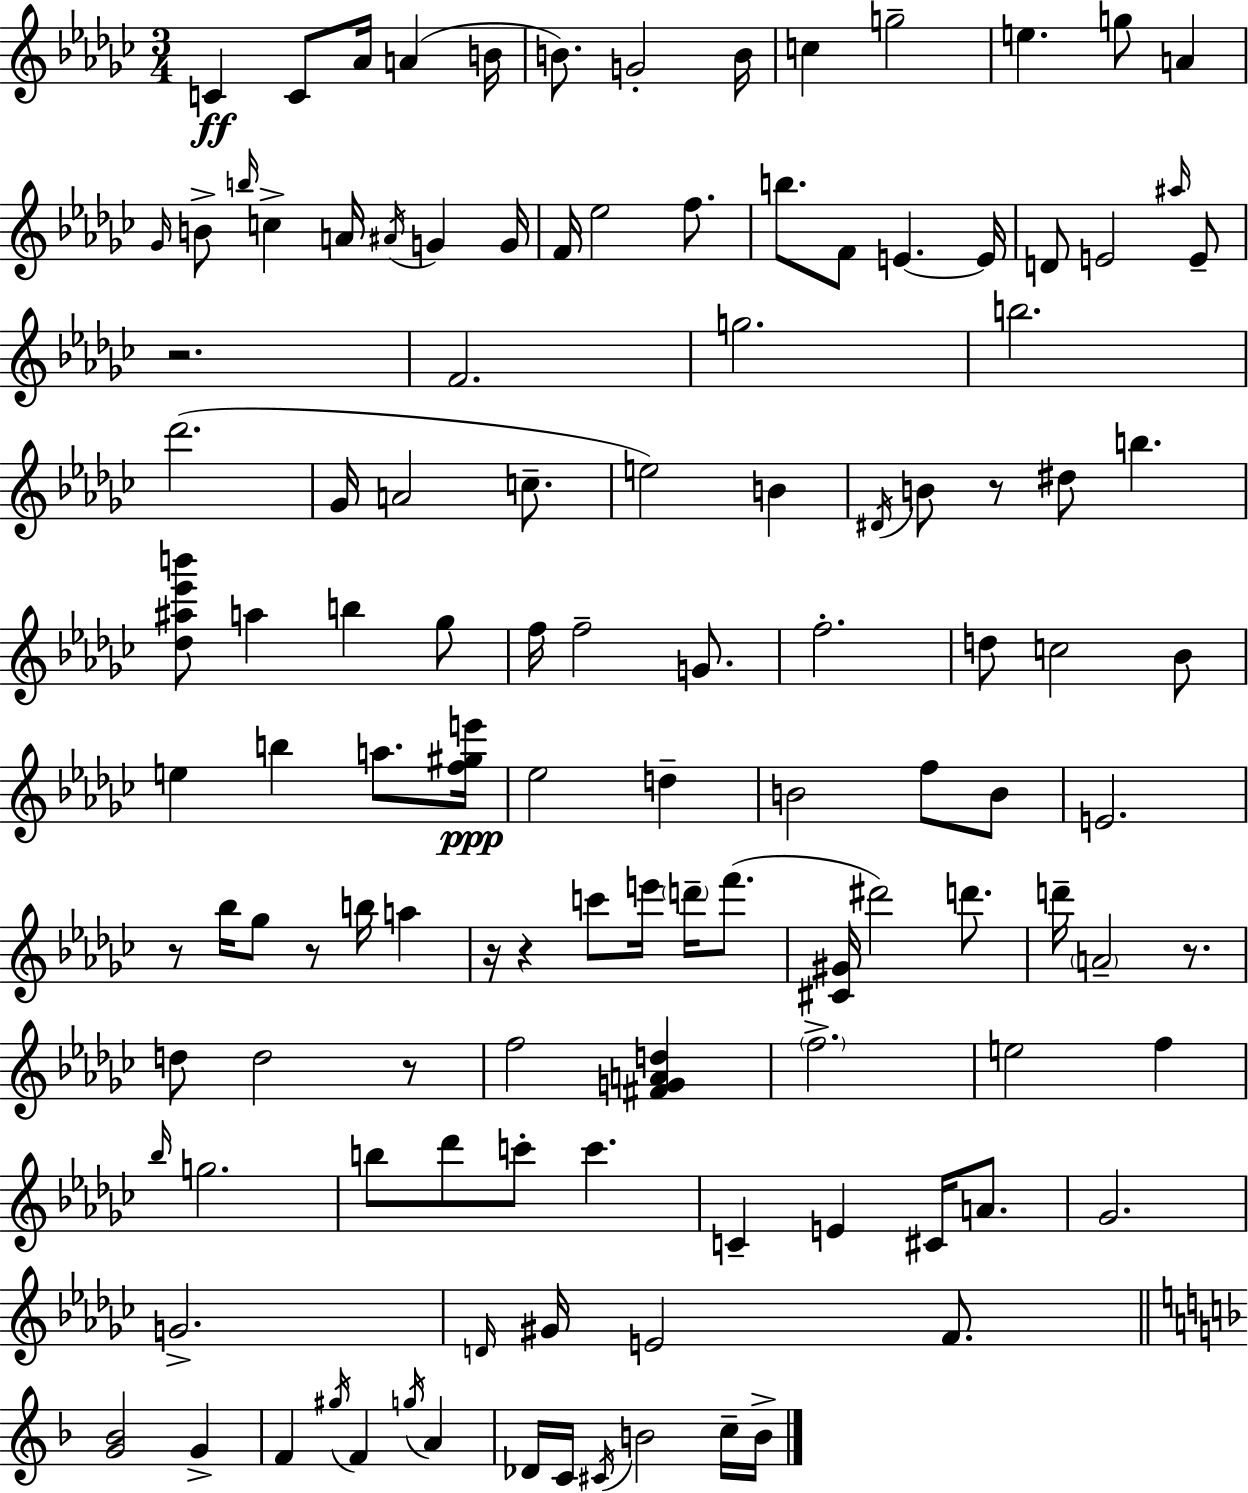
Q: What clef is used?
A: treble